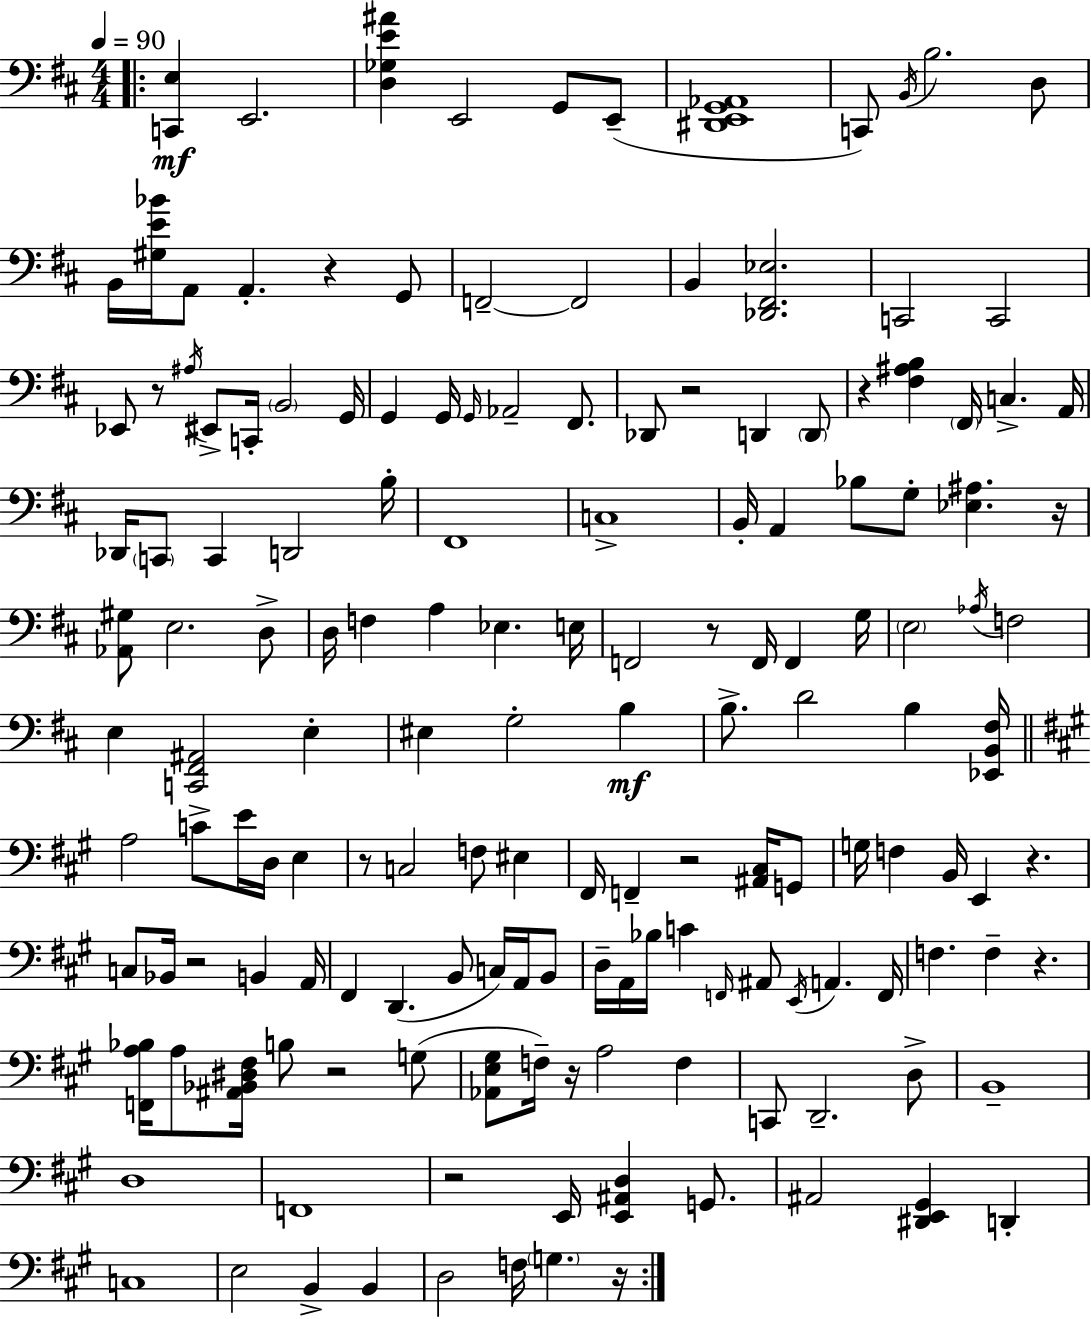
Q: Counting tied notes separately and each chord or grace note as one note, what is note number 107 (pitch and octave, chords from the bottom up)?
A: C4